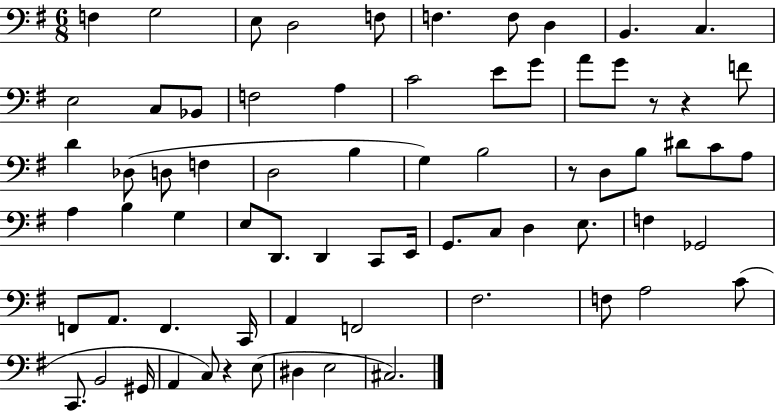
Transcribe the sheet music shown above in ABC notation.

X:1
T:
M:6/8
L:1/8
K:G clef=bass
=F,2 G,4 | E, D,4 =F, | =F,3 =F, D,2 | B,,3 C,3 |
E,4 C, _B,, | =F,4 A,2 | C4 E G | A G z z2 =F |
D2 (_D, =D, =F,2 | D,4 B,2 | G,2) B,4 | z D, B, ^D C A, |
A,2 B,2 G,2 | E, D,,3/2 D,,2 C,, E,,/2 | G,,3/2 C, D,2 E,3/2 | =F,2 _G,,4 |
=F,, A,,3/2 =F,,3 C,,/2 | A,,2 =F,,4 | F,6 | =F, A,4 (C |
C,,3/2 B,,4 ^G,,/2 | A,,2 C,) z2 (E, | ^D,2 E,4 | ^C,6) |]